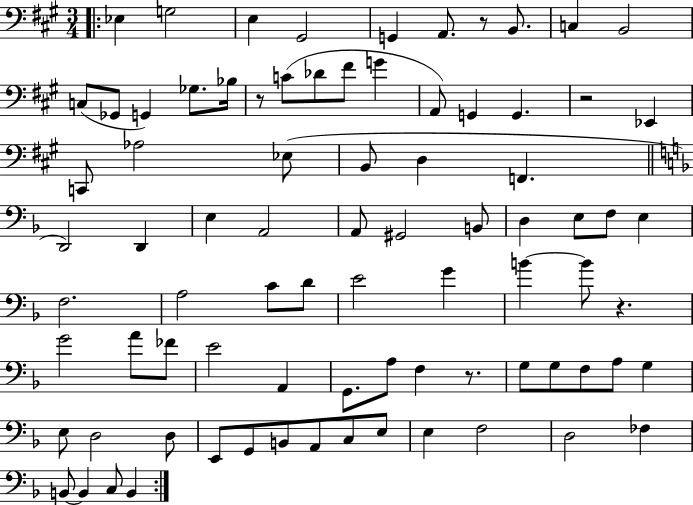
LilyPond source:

{
  \clef bass
  \numericTimeSignature
  \time 3/4
  \key a \major
  \repeat volta 2 { \bar ".|:" ees4 g2 | e4 gis,2 | g,4 a,8. r8 b,8. | c4 b,2 | \break c8( ges,8 g,4) ges8. bes16 | r8 c'8( des'8 fis'8 g'4 | a,8) g,4 g,4. | r2 ees,4 | \break c,8 aes2 ees8( | b,8 d4 f,4. | \bar "||" \break \key d \minor d,2) d,4 | e4 a,2 | a,8 gis,2 b,8 | d4 e8 f8 e4 | \break f2. | a2 c'8 d'8 | e'2 g'4 | b'4~ b'8 r4. | \break g'2 a'8 fes'8 | e'2 a,4 | g,8. a8 f4 r8. | g8 g8 f8 a8 g4 | \break e8 d2 d8 | e,8 g,8 b,8 a,8 c8 e8 | e4 f2 | d2 fes4 | \break b,8~ b,4 c8 b,4 | }
}